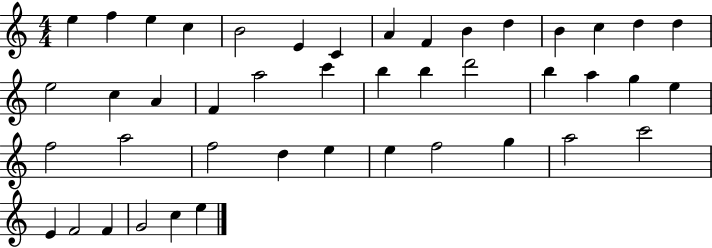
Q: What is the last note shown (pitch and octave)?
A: E5